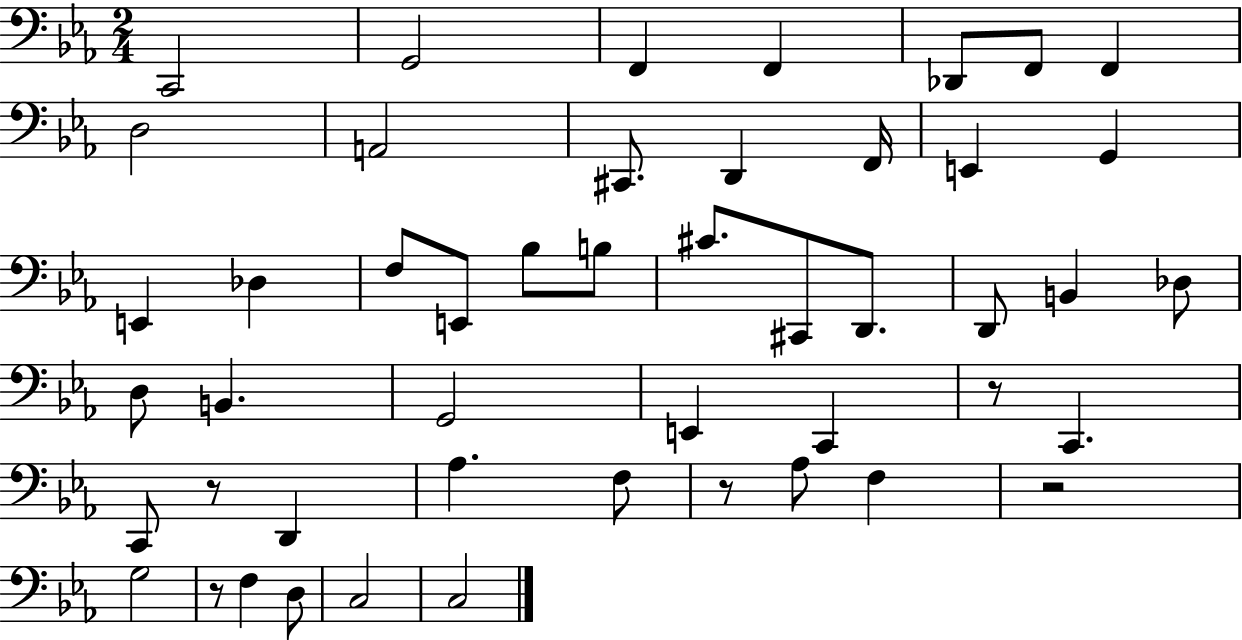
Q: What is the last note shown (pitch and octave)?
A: C3